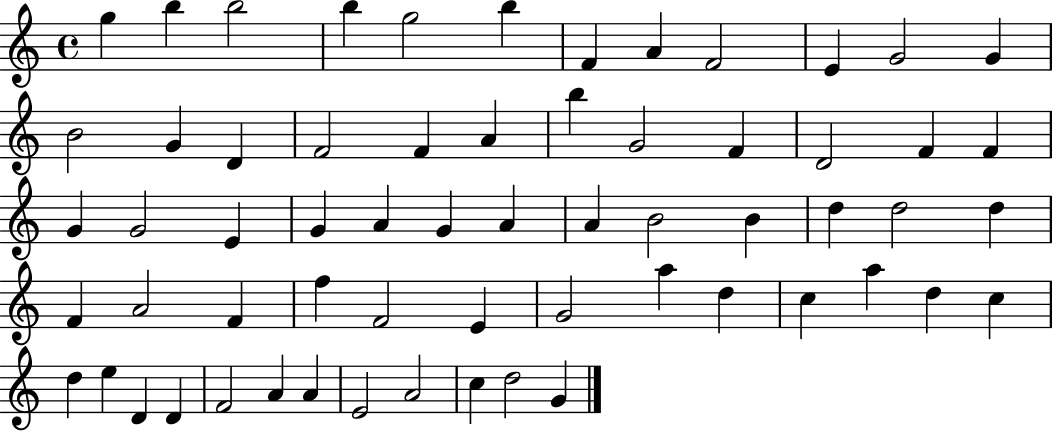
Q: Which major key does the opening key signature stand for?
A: C major